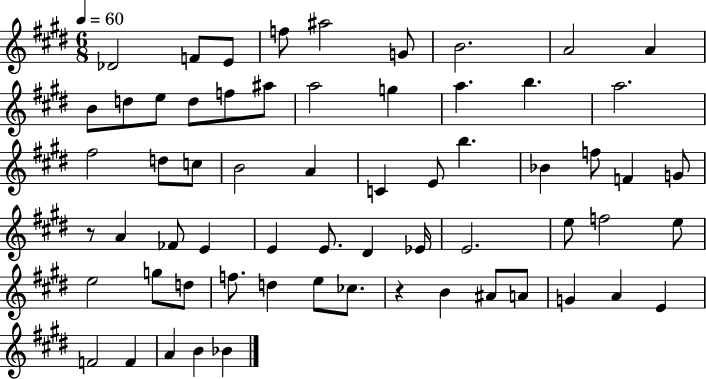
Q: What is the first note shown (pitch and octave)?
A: Db4